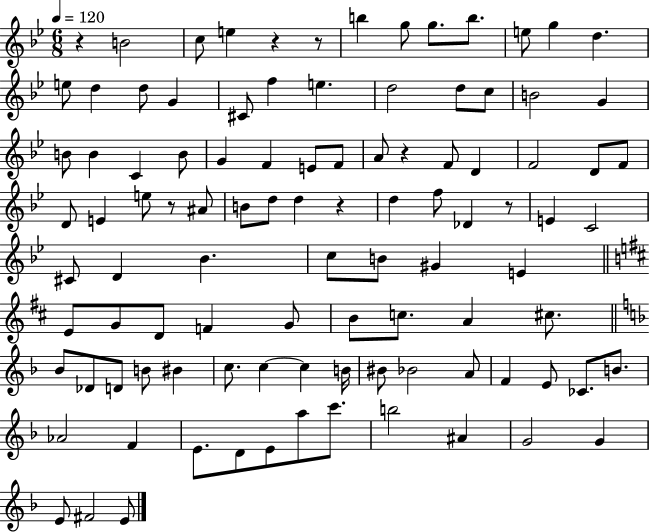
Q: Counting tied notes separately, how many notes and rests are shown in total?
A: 101